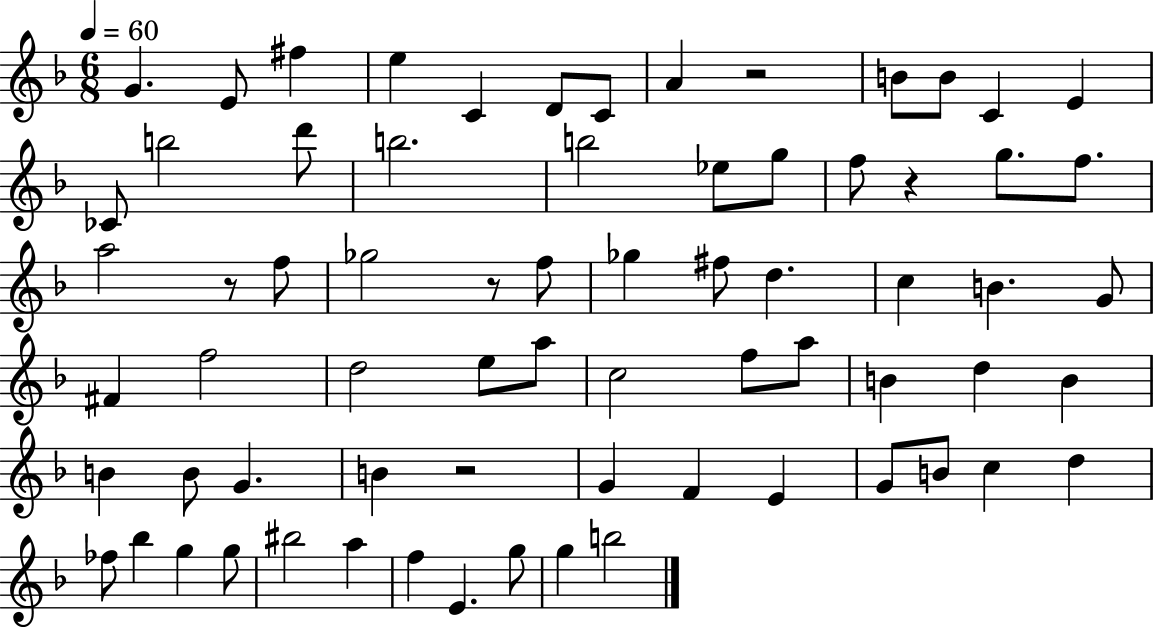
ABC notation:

X:1
T:
M:6/8
L:1/8
Q:1/4=60
K:F
G3 E ^f2 | e2 C2 D C | A2 z4 | =B =B C2 E2 |
_C =b4 d' | =b6 | =b4 _e g | f z2 g3/2 f3/2 |
a4 z f | _g4 z f | _g2 ^f d3 | c2 =B3 G |
^F2 =f4 | d4 e a | c4 f a | =B2 d2 =B2 |
=B2 =B G3 | =B2 z4 | G2 F2 E2 | G =B c2 d2 |
_f b2 g2 g | ^b4 a2 | f2 E3 g | g2 =b4 |]